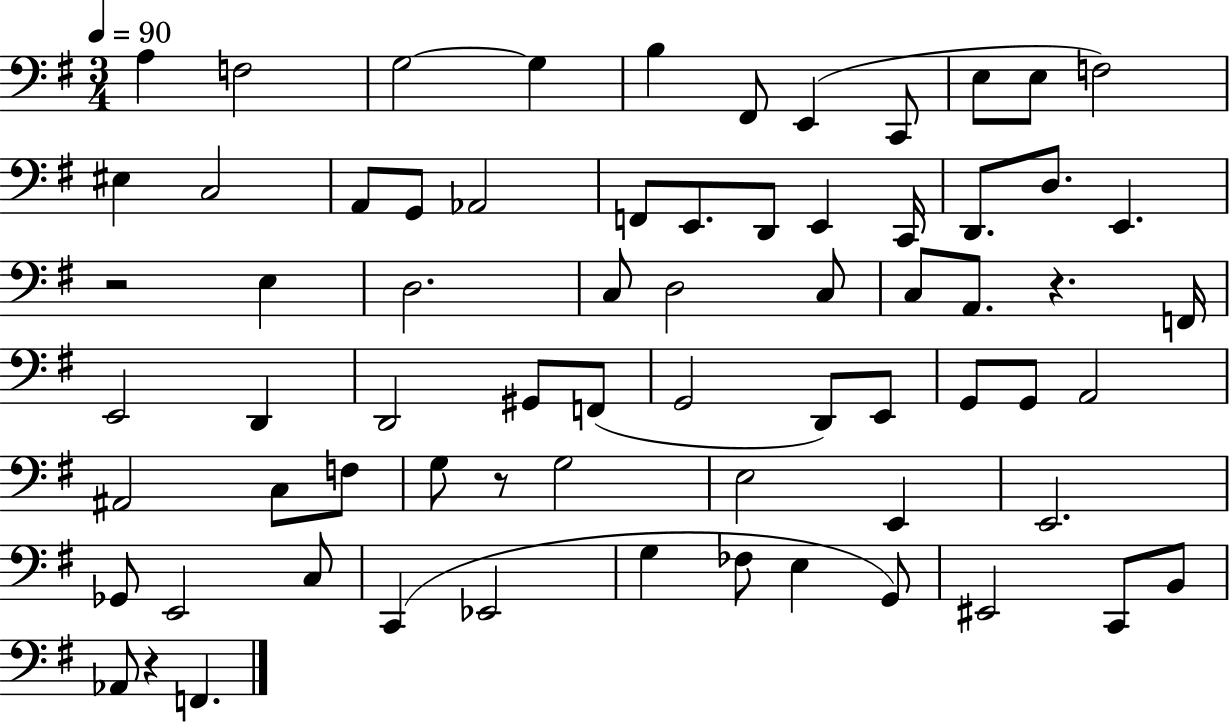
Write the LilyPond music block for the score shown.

{
  \clef bass
  \numericTimeSignature
  \time 3/4
  \key g \major
  \tempo 4 = 90
  a4 f2 | g2~ g4 | b4 fis,8 e,4( c,8 | e8 e8 f2) | \break eis4 c2 | a,8 g,8 aes,2 | f,8 e,8. d,8 e,4 c,16 | d,8. d8. e,4. | \break r2 e4 | d2. | c8 d2 c8 | c8 a,8. r4. f,16 | \break e,2 d,4 | d,2 gis,8 f,8( | g,2 d,8) e,8 | g,8 g,8 a,2 | \break ais,2 c8 f8 | g8 r8 g2 | e2 e,4 | e,2. | \break ges,8 e,2 c8 | c,4( ees,2 | g4 fes8 e4 g,8) | eis,2 c,8 b,8 | \break aes,8 r4 f,4. | \bar "|."
}